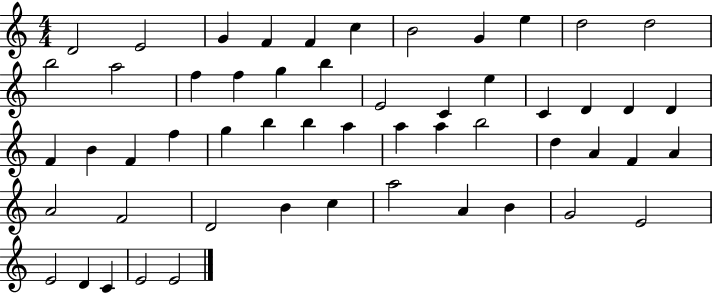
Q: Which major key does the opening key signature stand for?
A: C major